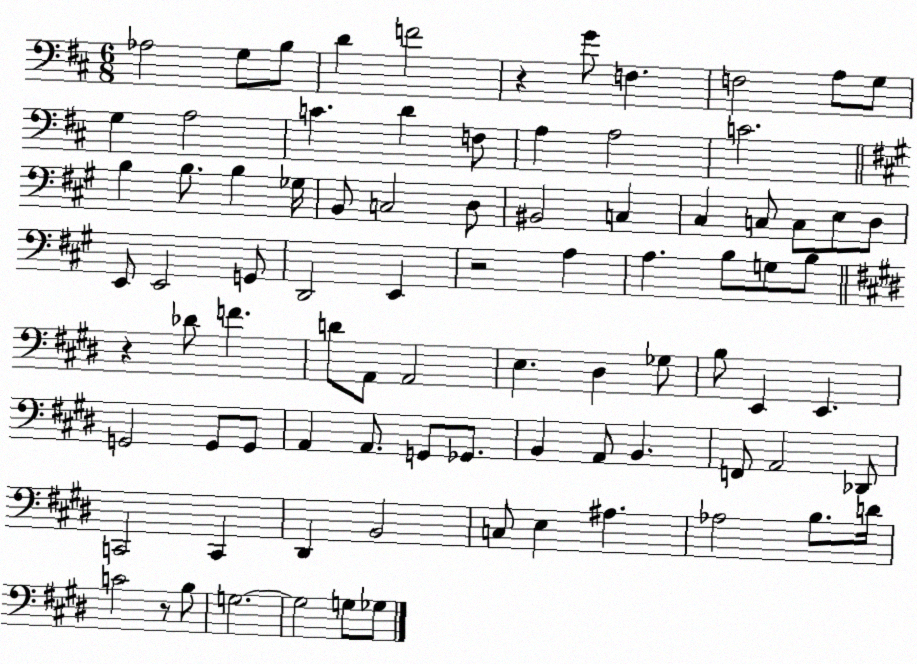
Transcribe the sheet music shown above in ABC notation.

X:1
T:
M:6/8
L:1/8
K:D clef=bass
_A,4 G, B, | D2 =F4 | z2 G =F,3 | =F,4 A, G, |
G,2 A,4 | =C3 D2 =F, | A,2 A,4 | =C6 ||
K:A clef=bass
B,2 B,3/2 B,2 _G,/2 | B,, =C,4 D, | ^B,,4 =C,2 | C,2 =C, =C, E, D, |
E,, E,,4 =G,, | D,,4 E,,2 | z4 A,2 | A,3 B, =G, B, ||
K:E clef=bass
z2 _D =F3 | =D A,, A,,4 | E,3 D,2 _G, | B, E,,2 E,,3 |
=G,,4 =G,, =G,, | A,,2 A,,3/2 =G,, _G,,3/2 | B,,2 A,, B,,3 | =F,, A,,4 _D,, |
=C,,4 =C,,2 | D,,2 B,,4 | =C, E,2 ^A,3 | _A,4 B,3/2 =D/2 |
=C4 z B, | =G,6- | =G,4 =G, _G, |]